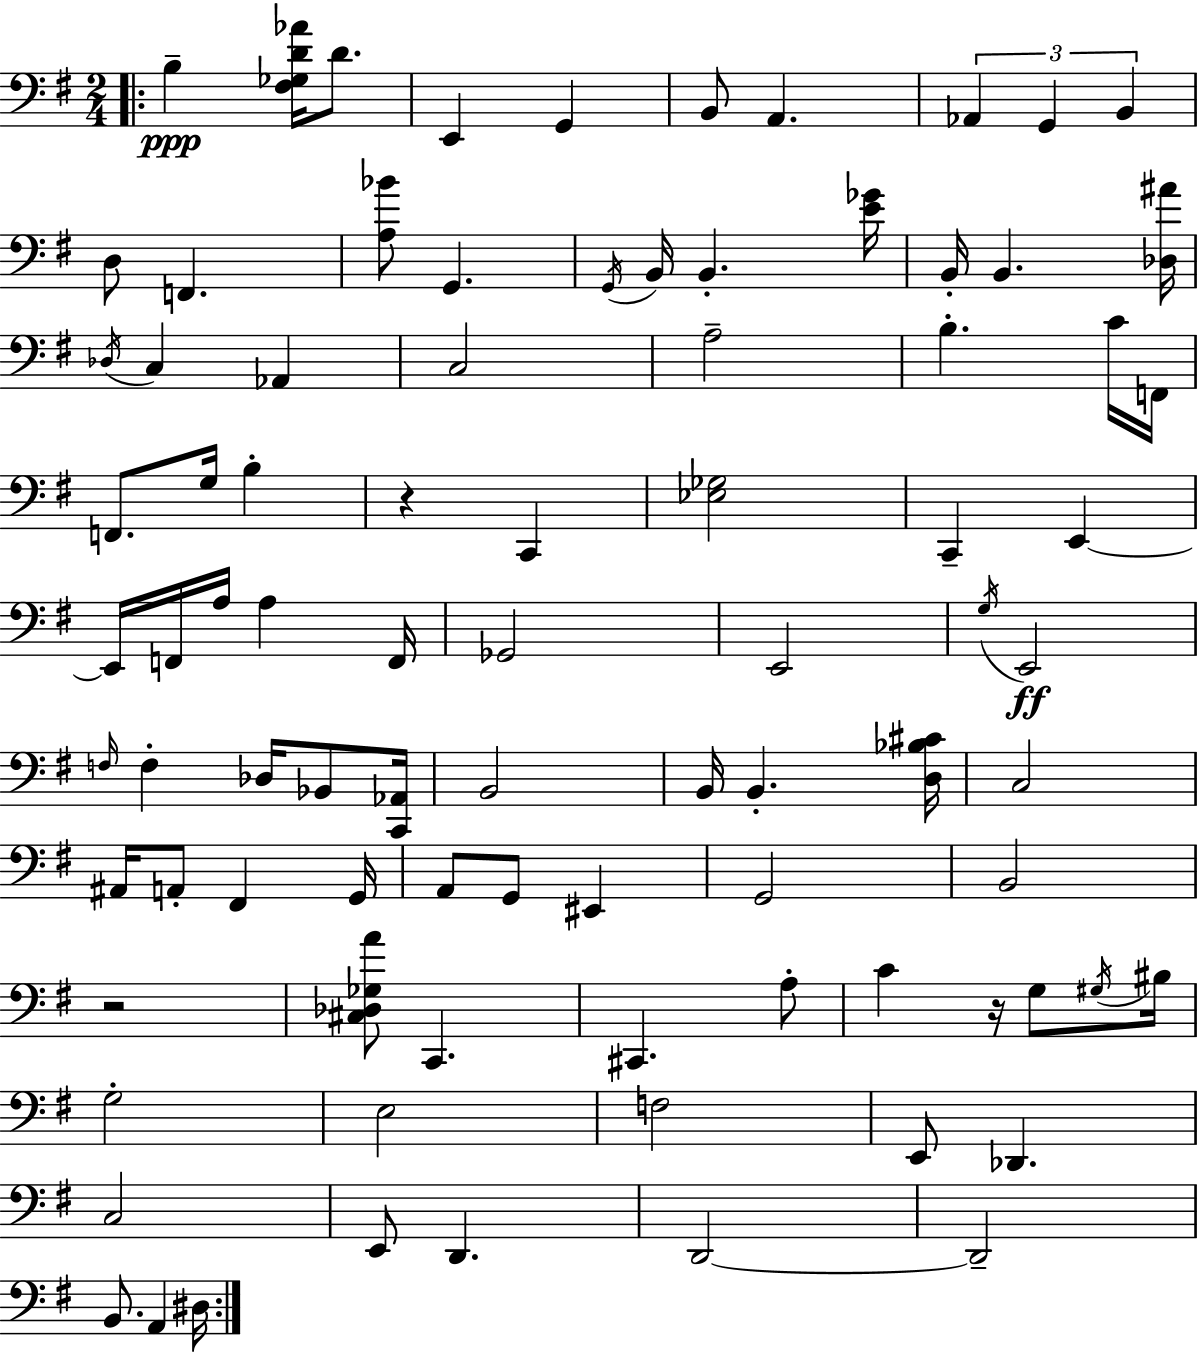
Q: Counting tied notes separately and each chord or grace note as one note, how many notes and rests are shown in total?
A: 88